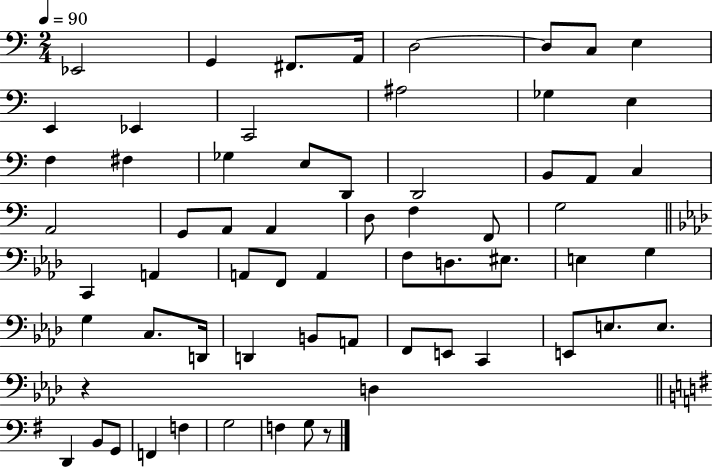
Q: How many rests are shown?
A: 2